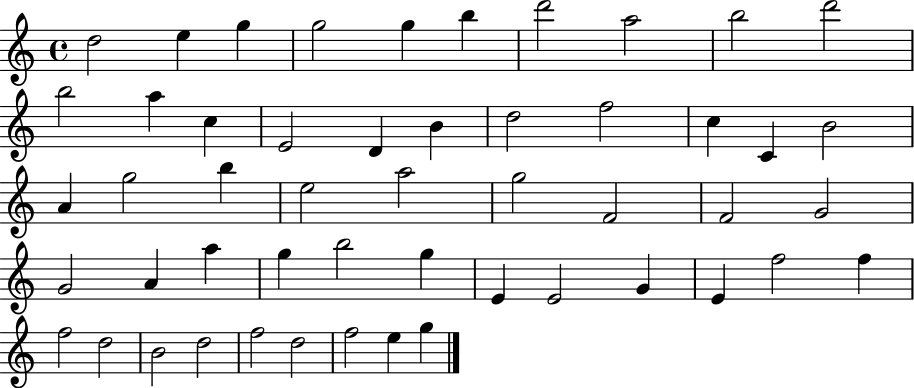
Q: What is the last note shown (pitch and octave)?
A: G5